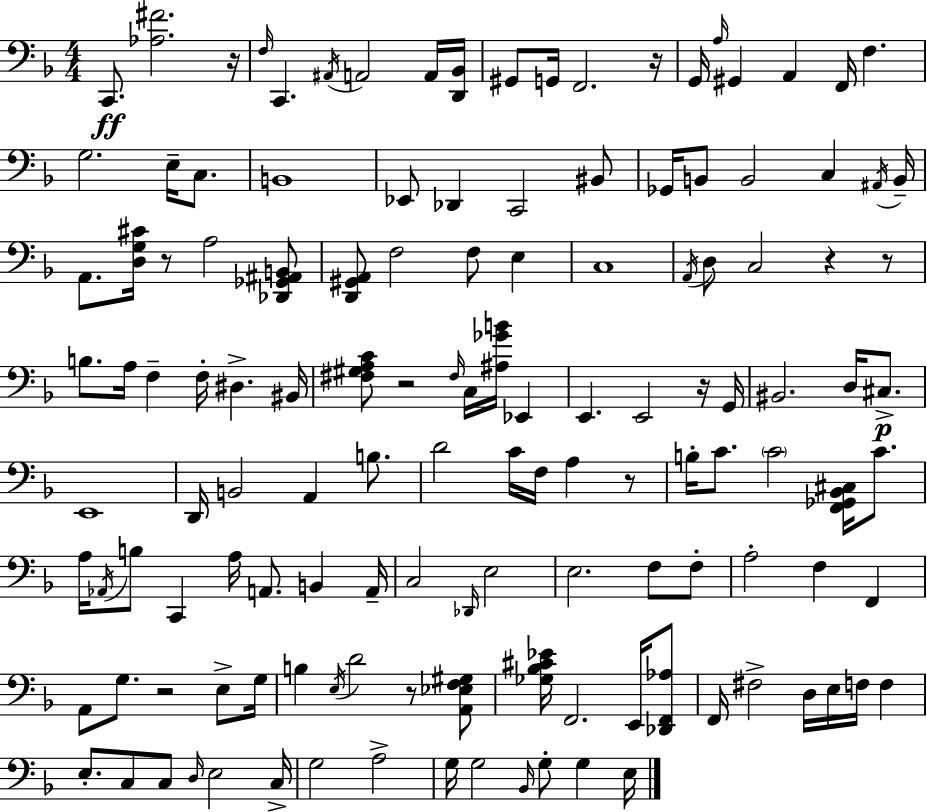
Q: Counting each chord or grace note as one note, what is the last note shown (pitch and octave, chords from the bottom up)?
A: E3